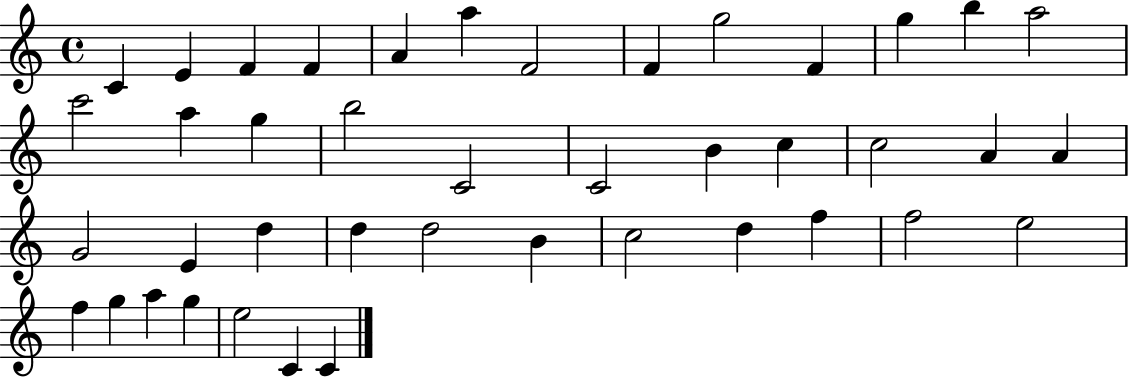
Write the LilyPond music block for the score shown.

{
  \clef treble
  \time 4/4
  \defaultTimeSignature
  \key c \major
  c'4 e'4 f'4 f'4 | a'4 a''4 f'2 | f'4 g''2 f'4 | g''4 b''4 a''2 | \break c'''2 a''4 g''4 | b''2 c'2 | c'2 b'4 c''4 | c''2 a'4 a'4 | \break g'2 e'4 d''4 | d''4 d''2 b'4 | c''2 d''4 f''4 | f''2 e''2 | \break f''4 g''4 a''4 g''4 | e''2 c'4 c'4 | \bar "|."
}